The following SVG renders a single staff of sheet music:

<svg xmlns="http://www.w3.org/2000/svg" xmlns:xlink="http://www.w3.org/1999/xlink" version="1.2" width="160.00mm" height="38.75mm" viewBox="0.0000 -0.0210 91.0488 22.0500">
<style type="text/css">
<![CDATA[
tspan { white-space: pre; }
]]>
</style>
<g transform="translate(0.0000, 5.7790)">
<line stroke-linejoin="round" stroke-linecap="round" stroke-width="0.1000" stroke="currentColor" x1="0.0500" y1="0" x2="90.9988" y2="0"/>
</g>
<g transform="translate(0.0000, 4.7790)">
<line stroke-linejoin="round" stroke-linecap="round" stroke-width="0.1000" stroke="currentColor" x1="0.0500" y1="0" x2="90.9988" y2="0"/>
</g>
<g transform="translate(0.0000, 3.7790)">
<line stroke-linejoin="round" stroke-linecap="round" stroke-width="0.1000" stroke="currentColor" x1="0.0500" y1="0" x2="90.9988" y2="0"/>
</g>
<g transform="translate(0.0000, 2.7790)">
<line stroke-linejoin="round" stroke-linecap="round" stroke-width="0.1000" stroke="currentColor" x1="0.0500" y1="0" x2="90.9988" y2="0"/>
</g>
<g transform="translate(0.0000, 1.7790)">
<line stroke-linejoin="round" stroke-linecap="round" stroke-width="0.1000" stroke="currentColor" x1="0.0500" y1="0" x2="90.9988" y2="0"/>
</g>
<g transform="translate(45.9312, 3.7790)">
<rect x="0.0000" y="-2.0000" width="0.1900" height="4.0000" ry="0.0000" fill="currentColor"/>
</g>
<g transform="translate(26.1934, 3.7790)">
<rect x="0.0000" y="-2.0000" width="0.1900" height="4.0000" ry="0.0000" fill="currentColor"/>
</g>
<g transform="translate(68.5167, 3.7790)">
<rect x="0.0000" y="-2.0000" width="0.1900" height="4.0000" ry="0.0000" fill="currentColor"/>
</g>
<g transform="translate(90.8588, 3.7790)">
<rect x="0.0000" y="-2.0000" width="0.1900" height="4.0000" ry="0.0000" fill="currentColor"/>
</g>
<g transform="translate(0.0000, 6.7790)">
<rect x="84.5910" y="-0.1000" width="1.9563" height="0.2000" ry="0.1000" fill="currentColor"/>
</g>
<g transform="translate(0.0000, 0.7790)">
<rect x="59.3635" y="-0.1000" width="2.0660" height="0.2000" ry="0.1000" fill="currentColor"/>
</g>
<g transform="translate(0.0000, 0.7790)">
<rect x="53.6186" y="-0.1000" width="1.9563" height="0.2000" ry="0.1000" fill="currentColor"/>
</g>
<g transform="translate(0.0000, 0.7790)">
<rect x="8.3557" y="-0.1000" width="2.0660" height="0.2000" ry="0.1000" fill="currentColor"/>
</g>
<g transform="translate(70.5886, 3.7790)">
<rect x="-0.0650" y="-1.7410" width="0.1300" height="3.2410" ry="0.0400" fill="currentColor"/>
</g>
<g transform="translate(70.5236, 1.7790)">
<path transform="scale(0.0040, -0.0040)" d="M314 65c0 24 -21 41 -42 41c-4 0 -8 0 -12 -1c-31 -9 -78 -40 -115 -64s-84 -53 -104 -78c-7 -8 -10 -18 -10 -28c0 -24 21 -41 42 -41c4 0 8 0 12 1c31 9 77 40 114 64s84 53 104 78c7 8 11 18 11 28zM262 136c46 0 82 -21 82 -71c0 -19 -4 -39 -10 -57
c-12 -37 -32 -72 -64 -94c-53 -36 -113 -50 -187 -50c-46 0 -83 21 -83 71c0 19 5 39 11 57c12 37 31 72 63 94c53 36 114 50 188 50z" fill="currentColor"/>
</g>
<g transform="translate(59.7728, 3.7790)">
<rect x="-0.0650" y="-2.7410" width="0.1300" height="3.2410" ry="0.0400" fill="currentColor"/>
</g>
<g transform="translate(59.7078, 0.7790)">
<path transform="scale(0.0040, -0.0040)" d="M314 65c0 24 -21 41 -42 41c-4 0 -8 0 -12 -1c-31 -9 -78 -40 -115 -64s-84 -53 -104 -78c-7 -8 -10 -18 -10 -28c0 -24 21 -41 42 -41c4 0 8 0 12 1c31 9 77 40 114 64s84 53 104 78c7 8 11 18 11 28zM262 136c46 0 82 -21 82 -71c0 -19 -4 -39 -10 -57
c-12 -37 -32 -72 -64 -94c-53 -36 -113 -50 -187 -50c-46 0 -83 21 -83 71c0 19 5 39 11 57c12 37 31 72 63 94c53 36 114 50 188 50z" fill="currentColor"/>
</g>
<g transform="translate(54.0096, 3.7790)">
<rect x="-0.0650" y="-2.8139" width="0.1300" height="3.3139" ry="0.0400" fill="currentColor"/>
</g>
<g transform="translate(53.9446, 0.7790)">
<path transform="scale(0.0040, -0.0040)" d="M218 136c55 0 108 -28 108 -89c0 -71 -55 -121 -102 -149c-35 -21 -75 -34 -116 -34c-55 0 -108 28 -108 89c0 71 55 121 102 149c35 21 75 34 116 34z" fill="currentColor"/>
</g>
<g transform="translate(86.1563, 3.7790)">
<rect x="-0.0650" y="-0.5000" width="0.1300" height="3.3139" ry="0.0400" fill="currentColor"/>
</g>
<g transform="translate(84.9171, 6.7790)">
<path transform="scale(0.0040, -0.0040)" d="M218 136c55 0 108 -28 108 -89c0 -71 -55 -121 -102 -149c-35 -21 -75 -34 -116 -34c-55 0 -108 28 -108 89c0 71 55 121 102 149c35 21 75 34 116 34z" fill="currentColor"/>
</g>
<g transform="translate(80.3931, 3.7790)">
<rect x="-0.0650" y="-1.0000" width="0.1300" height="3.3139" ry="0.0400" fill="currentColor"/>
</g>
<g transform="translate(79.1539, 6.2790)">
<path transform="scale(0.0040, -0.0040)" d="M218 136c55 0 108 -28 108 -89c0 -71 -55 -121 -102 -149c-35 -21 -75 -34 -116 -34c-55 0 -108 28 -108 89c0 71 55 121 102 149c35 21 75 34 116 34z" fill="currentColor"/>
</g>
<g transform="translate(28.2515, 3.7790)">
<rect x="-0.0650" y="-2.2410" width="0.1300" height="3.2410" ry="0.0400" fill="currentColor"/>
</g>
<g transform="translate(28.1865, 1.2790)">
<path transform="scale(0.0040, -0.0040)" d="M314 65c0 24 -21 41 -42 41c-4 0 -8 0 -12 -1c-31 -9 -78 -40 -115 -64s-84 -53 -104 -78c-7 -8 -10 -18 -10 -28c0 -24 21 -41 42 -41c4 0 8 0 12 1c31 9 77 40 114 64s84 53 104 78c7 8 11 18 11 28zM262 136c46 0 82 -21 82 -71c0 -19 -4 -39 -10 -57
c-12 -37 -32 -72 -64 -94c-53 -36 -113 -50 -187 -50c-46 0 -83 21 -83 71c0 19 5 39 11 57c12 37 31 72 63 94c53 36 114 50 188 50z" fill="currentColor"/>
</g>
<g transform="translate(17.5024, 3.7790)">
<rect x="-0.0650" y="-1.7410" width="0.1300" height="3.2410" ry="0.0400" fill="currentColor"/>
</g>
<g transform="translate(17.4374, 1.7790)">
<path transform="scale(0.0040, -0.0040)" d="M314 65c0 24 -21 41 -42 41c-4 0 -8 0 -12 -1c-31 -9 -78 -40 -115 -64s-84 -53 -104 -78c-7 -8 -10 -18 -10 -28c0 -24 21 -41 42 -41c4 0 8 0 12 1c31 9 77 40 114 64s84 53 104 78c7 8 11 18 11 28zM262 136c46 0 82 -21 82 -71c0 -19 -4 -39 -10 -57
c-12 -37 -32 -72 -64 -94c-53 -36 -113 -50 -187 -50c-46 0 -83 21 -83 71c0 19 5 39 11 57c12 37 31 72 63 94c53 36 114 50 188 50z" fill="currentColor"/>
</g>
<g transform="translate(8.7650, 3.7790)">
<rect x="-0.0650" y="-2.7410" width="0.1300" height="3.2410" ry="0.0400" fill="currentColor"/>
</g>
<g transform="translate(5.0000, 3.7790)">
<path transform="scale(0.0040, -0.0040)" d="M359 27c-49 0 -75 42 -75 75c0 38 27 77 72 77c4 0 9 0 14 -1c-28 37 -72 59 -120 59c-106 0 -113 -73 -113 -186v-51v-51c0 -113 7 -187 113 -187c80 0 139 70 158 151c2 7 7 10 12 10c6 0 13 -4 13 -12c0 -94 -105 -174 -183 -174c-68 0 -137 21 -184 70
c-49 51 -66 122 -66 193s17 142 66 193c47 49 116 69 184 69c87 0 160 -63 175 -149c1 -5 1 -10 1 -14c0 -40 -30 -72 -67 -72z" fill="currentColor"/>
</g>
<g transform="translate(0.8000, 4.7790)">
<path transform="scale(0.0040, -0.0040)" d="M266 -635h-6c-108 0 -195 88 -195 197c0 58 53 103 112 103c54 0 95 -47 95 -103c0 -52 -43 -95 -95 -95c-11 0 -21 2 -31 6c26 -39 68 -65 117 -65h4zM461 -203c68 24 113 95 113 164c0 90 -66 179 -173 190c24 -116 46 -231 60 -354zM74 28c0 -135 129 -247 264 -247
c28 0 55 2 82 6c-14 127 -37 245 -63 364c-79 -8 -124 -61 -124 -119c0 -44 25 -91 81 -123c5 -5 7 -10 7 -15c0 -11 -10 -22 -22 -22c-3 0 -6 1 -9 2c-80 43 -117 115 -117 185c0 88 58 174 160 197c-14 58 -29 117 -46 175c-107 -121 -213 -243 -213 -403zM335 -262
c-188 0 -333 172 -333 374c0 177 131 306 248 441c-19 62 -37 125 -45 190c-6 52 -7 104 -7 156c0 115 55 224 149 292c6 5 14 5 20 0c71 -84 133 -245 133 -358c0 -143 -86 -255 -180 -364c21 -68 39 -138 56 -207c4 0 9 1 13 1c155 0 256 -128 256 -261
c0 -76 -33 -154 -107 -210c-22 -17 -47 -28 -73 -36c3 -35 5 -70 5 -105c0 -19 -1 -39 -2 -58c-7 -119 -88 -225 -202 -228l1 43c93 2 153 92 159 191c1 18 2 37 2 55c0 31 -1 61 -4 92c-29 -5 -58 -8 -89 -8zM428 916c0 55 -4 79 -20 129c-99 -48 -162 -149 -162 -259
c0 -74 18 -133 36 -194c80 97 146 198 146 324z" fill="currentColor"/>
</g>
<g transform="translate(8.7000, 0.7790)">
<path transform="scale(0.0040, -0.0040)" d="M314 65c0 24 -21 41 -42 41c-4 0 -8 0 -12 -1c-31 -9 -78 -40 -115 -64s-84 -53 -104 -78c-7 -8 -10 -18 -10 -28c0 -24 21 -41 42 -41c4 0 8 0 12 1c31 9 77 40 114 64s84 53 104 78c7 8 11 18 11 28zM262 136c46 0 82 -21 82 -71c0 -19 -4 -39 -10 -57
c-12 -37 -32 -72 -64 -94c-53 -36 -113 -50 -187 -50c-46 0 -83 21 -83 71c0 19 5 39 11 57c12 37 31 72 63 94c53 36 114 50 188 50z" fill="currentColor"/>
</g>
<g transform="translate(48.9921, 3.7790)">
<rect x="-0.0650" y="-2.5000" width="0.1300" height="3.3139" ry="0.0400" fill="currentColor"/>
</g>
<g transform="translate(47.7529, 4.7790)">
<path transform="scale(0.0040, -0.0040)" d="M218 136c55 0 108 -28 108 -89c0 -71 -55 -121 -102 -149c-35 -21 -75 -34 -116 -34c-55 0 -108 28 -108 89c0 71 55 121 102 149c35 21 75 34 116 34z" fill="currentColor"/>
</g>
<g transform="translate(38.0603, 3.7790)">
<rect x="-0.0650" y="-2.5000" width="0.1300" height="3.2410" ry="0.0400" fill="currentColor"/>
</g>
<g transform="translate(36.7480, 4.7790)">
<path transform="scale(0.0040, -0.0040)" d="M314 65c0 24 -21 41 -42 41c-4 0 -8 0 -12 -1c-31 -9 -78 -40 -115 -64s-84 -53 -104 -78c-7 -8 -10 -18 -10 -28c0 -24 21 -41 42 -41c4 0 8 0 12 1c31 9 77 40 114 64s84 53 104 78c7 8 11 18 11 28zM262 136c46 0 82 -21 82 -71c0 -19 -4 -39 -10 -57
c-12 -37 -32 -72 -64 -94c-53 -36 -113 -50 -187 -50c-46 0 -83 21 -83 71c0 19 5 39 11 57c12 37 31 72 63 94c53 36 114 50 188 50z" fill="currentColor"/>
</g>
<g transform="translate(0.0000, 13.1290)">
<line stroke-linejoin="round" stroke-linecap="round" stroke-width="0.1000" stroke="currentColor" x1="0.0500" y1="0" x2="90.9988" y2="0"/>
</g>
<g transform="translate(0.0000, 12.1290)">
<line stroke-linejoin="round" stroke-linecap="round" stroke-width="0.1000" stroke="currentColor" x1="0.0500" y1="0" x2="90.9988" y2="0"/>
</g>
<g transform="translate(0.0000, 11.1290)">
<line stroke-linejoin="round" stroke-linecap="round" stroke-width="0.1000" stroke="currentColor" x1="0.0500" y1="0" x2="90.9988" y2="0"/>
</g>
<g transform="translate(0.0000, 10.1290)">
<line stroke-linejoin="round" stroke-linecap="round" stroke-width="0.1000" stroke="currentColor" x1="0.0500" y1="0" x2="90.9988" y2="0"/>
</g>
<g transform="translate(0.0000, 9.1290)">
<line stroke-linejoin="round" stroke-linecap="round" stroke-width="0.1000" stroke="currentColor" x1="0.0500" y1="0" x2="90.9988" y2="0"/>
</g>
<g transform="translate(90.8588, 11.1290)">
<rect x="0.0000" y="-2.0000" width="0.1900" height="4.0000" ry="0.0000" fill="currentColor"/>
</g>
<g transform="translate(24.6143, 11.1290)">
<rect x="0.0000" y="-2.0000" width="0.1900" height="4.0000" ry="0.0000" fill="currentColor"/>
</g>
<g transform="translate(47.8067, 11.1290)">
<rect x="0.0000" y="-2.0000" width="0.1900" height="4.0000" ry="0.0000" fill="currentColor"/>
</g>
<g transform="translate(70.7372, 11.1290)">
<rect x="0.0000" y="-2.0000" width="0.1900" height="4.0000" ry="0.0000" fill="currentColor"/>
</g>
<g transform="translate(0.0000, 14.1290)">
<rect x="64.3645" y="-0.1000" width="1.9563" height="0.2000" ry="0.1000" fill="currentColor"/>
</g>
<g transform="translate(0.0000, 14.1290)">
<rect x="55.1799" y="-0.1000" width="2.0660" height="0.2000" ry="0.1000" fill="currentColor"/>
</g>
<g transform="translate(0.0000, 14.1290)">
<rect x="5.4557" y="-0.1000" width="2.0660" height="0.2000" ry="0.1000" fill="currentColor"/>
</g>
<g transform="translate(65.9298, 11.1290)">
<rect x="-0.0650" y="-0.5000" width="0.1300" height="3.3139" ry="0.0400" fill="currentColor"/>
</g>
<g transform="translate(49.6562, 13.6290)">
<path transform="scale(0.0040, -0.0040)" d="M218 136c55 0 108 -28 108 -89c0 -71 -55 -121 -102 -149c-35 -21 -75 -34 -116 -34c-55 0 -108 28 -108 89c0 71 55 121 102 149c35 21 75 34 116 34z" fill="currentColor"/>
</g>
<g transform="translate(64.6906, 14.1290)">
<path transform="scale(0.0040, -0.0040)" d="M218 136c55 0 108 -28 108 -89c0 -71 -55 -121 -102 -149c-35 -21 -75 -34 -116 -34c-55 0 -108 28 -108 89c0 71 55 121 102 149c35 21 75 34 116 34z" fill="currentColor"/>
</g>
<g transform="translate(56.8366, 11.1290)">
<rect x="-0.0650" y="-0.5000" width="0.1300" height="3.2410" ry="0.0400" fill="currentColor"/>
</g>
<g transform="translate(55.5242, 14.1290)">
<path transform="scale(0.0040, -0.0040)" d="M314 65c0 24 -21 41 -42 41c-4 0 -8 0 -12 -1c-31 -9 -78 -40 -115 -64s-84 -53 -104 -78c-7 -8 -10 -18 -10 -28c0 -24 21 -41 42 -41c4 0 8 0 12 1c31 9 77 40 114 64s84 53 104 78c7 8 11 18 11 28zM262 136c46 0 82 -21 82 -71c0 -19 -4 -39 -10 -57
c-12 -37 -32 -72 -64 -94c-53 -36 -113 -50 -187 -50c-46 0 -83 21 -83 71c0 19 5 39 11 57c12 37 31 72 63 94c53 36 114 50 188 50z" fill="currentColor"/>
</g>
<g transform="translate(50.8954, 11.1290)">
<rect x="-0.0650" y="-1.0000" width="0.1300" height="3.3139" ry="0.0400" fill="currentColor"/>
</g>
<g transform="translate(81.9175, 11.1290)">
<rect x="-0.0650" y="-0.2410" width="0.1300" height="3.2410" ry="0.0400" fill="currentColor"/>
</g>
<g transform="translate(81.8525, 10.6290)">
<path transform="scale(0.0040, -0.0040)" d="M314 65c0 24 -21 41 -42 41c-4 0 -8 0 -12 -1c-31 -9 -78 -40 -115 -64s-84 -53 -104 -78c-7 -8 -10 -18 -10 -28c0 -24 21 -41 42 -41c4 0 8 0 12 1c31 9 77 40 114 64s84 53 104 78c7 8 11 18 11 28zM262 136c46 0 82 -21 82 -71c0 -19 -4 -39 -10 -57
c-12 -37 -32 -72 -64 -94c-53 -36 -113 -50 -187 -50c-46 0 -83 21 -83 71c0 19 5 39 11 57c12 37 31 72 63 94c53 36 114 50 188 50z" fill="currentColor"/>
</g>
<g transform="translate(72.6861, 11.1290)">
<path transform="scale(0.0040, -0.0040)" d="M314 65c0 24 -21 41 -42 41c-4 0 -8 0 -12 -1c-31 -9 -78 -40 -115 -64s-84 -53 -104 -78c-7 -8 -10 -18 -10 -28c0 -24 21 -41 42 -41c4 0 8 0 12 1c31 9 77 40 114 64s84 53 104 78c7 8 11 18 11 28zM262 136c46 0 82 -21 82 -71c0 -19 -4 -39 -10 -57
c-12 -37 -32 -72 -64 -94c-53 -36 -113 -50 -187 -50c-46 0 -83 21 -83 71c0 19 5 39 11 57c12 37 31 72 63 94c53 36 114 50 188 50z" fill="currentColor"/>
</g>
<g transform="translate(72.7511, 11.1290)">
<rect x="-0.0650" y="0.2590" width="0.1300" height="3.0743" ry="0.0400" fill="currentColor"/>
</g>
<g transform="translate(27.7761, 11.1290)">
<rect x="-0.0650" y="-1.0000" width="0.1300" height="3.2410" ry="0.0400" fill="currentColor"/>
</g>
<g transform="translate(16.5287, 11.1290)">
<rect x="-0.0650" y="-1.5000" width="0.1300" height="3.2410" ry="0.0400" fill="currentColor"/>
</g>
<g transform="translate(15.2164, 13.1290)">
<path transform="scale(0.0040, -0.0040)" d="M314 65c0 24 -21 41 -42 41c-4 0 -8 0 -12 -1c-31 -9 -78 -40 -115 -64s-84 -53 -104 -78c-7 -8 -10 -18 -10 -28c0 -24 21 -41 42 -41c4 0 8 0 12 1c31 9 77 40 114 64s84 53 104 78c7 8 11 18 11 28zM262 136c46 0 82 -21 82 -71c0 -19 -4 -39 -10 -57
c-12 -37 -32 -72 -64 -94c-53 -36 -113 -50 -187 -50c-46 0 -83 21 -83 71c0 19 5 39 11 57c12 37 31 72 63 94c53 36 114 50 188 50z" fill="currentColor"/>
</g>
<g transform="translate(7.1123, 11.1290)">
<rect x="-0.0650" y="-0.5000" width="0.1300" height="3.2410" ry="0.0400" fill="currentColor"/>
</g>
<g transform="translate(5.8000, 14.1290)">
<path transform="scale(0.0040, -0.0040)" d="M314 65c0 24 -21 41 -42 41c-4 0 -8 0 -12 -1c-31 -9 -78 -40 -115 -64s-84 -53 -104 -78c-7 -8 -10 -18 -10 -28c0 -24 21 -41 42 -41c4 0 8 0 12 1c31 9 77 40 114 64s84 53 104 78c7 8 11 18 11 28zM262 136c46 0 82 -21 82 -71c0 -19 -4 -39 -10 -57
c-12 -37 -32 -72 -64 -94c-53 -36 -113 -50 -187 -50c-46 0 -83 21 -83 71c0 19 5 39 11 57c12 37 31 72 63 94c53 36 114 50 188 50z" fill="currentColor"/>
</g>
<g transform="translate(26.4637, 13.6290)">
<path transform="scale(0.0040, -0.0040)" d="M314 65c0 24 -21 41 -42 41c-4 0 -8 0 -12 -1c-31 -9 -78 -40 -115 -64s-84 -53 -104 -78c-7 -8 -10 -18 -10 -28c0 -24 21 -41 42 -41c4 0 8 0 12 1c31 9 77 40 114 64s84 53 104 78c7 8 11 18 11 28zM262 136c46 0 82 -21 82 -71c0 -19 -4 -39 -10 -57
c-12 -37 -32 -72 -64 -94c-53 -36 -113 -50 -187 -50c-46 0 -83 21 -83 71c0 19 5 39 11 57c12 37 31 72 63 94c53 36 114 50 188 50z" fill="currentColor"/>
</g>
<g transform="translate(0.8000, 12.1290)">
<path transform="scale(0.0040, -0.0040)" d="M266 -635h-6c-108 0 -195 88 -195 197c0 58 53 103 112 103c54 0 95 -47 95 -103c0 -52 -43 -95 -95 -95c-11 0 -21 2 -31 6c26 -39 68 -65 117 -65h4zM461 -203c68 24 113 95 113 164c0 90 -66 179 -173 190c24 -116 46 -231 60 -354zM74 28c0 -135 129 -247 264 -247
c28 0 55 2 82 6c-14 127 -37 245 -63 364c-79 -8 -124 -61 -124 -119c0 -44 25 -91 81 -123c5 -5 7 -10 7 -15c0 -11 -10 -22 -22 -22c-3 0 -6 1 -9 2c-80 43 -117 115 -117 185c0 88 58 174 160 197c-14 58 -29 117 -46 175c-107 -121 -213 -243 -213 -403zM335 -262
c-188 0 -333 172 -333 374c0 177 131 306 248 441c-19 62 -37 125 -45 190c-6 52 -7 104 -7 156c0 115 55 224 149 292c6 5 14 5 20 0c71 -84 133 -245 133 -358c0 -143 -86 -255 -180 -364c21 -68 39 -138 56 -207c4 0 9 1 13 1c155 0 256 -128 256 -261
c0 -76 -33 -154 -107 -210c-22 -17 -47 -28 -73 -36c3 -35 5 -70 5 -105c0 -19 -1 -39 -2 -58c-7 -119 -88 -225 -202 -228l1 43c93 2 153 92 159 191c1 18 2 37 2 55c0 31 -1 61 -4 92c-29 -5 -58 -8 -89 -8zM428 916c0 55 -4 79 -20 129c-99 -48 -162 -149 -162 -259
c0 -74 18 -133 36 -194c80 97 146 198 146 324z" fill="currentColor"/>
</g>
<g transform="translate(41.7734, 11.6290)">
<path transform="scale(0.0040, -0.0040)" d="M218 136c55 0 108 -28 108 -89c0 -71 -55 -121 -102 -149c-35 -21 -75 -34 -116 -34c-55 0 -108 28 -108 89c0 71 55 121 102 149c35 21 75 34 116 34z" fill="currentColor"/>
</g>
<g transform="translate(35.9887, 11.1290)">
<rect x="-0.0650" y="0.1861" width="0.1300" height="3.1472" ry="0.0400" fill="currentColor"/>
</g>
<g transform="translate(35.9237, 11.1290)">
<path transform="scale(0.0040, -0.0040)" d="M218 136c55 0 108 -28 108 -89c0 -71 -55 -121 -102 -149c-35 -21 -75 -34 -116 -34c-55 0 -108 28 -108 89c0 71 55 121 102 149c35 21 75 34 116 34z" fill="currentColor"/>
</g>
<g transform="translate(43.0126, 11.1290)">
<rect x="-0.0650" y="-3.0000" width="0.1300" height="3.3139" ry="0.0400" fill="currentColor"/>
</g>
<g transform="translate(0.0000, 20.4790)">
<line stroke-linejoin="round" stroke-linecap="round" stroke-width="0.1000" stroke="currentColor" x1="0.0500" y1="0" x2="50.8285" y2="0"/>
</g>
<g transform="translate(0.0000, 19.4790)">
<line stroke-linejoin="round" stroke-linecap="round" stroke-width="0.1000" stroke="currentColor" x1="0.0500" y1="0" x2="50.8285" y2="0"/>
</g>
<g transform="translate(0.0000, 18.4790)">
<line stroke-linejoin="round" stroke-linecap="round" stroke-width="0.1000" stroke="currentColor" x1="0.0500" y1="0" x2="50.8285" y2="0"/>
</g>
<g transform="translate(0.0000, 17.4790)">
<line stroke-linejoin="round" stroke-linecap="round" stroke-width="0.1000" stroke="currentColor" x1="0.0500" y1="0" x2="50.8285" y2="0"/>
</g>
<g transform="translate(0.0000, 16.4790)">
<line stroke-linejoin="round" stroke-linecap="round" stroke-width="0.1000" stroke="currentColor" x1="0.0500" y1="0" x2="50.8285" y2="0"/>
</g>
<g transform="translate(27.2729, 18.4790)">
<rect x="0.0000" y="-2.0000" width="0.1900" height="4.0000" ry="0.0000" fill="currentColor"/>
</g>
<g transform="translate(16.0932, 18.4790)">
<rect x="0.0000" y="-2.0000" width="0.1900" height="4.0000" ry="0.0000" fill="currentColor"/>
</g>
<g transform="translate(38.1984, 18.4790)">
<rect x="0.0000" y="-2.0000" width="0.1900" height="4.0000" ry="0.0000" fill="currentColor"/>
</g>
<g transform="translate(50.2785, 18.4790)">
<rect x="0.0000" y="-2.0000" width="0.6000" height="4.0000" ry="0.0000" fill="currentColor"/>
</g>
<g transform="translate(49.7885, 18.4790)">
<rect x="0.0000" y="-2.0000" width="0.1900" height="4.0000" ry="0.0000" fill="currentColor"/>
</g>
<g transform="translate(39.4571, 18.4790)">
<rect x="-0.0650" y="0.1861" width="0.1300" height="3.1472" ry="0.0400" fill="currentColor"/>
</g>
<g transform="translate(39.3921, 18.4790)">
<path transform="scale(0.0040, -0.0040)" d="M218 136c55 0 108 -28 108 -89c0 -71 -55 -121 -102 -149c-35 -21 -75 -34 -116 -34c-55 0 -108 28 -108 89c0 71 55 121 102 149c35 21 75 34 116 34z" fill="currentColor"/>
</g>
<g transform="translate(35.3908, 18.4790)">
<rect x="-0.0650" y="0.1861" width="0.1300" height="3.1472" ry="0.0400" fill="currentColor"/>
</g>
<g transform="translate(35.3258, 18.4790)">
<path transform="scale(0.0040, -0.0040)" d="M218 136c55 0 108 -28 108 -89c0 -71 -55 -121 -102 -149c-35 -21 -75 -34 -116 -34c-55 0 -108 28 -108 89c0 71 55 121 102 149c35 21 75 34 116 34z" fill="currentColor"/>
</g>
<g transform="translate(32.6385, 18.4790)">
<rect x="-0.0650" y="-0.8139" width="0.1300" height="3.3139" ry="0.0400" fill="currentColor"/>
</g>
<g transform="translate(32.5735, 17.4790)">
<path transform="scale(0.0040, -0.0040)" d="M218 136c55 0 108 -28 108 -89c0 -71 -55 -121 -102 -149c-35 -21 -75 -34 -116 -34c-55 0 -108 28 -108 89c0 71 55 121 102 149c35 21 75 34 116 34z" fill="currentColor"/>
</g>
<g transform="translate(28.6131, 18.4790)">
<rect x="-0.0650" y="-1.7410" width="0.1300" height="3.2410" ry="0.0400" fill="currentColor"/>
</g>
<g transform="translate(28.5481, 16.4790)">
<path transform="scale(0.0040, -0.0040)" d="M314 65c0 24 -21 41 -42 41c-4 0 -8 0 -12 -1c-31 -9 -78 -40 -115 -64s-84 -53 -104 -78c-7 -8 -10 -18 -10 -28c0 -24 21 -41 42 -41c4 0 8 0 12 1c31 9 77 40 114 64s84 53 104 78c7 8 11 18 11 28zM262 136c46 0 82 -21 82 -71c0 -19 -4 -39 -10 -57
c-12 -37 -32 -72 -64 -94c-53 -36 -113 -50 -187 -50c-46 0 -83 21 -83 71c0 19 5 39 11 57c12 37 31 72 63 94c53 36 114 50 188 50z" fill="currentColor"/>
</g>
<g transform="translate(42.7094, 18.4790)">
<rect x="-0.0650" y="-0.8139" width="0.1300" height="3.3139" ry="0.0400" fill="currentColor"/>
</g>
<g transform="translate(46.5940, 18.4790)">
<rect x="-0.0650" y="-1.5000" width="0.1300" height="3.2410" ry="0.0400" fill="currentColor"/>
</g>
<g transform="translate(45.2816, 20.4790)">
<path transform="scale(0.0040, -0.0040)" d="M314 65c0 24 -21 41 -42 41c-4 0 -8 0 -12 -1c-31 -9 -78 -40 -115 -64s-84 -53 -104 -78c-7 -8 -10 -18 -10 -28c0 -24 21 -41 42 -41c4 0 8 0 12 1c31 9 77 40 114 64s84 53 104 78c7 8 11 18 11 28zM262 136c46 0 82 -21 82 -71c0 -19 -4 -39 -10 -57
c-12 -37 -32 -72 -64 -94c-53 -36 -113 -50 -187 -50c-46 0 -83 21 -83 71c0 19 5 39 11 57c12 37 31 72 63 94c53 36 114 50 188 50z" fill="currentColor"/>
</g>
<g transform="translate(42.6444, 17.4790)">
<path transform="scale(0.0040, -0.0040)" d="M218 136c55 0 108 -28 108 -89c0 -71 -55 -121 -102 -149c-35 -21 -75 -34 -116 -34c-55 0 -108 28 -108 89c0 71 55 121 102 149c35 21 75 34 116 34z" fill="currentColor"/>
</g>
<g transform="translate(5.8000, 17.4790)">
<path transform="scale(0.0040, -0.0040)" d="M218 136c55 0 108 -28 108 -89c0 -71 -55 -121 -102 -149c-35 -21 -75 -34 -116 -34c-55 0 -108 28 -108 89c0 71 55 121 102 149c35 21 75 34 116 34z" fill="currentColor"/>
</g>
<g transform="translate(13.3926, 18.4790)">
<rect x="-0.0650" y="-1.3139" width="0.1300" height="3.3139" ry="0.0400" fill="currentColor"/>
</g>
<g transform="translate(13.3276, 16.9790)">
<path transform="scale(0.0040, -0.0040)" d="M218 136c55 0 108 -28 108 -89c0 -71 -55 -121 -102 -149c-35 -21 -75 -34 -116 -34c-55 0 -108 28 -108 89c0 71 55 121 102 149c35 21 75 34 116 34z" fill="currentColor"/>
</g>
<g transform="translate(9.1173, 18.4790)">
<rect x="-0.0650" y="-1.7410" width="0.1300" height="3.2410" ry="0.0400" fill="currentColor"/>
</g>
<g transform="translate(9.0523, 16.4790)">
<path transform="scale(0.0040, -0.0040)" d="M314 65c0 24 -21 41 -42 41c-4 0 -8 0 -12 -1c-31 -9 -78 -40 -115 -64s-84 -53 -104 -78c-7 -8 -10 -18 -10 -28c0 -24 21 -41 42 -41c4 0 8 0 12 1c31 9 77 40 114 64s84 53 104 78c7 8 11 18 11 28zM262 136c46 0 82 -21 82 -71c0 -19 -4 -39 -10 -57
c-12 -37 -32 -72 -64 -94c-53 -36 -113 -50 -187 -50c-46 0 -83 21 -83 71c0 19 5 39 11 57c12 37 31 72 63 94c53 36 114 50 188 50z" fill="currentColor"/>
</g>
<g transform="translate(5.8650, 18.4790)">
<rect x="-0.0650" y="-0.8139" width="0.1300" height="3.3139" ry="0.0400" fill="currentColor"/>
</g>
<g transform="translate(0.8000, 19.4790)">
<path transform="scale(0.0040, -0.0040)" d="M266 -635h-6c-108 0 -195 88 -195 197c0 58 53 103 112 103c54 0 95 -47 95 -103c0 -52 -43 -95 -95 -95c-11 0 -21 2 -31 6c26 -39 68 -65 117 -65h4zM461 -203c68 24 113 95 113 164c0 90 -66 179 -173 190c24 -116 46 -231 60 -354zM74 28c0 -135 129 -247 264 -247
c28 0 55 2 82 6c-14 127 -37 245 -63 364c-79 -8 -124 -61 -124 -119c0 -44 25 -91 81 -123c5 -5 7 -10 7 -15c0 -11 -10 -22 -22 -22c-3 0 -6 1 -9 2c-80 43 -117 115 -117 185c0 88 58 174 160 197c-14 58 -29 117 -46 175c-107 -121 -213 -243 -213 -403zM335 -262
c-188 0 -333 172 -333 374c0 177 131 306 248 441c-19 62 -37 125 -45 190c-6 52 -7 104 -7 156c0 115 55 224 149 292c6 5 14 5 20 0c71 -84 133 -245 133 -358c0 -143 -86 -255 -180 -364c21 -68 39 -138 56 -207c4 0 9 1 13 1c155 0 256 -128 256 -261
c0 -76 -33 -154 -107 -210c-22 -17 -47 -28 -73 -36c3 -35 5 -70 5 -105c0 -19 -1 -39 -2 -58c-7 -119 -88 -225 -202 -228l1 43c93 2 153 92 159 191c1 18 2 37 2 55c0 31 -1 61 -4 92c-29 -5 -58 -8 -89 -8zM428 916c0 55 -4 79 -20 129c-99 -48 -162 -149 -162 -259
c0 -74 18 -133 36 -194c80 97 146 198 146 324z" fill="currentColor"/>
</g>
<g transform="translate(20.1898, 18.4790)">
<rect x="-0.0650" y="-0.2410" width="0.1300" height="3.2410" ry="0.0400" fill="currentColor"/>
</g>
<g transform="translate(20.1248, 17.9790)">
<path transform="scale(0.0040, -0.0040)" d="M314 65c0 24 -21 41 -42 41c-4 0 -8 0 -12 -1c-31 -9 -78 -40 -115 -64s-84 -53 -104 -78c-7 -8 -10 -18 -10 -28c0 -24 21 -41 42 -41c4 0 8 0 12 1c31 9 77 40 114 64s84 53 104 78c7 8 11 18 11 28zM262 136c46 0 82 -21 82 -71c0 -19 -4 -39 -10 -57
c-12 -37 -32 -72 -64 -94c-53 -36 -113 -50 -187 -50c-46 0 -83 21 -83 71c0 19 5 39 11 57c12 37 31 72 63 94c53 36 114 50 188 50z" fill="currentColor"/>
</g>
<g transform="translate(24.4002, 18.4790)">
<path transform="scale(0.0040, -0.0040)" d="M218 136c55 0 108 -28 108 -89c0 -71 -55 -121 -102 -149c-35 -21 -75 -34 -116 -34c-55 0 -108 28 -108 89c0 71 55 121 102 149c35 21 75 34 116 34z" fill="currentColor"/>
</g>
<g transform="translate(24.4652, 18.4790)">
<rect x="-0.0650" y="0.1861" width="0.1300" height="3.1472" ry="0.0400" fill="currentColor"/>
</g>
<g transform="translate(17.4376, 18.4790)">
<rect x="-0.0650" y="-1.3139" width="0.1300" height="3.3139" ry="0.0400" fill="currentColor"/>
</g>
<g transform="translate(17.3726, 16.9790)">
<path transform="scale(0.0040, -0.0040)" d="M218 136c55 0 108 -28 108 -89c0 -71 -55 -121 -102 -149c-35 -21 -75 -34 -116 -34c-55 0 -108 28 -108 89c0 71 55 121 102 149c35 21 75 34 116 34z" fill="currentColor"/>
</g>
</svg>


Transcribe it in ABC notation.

X:1
T:
M:C
L:1/8
K:C
a4 f4 | g4 G4 | G2 a2 a4 | f4 D2 C2 |
C4 E4 | D4 B2 A2 | D2 C4 C2 | B4 c4 |
d2 f4 e2 | e2 c4 B2 | f4 d2 B2 | B2 d2 E4 |]